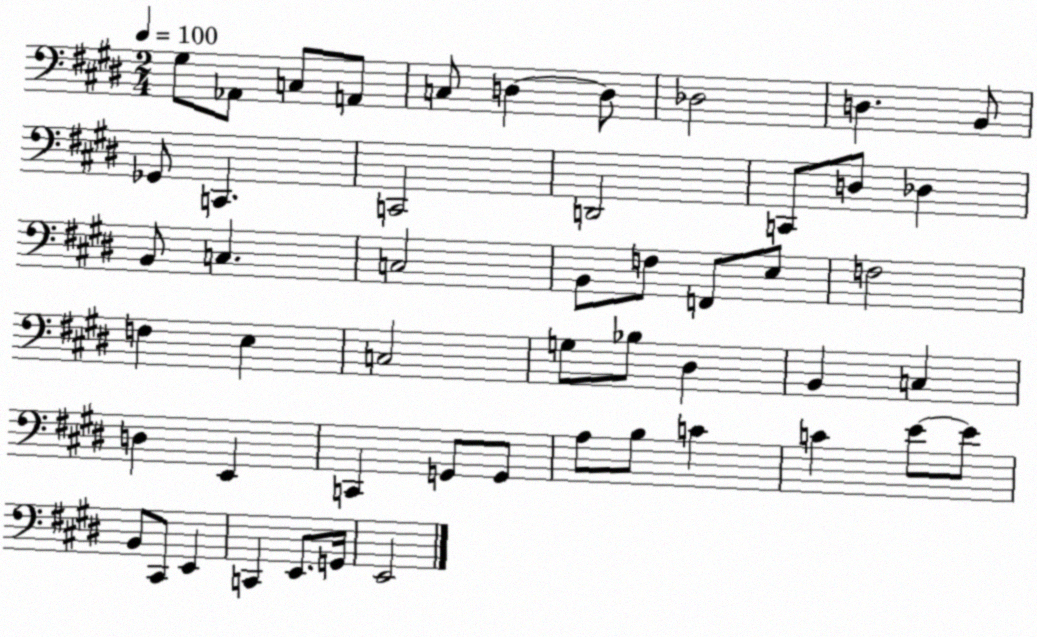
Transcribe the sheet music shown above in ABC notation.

X:1
T:
M:2/4
L:1/8
Q:1/4=100
K:E clef=bass
G, _A,, =C, =A,, | =C, =D,2- =D, | _D,4 | =D,3 B,, |
_G,, =C,,3 | =C,,4 | =D,,4 | =C,, =D, _D,2 |
B,, =C,3 | =C,4 | B,, =F, =F,, E, | =F,4 |
=F,2 E,2 | =C,4 | =G, _B, D,2 | B,,2 =C,2 |
=D,2 E,,2 | =C,,2 =G,, =G,, | A, B, =C2 | =C2 E- E |
B,, C,, E,,2 | =C,,2 E,,3/2 =G,,/2 | E,,4 |]